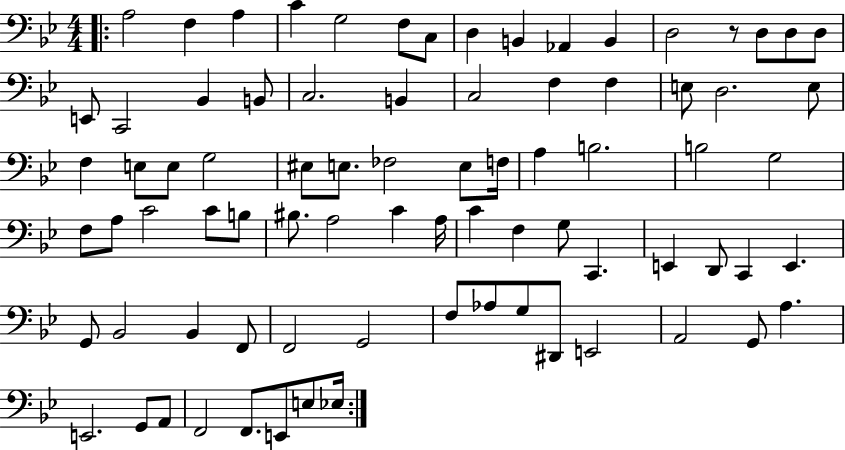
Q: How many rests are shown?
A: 1